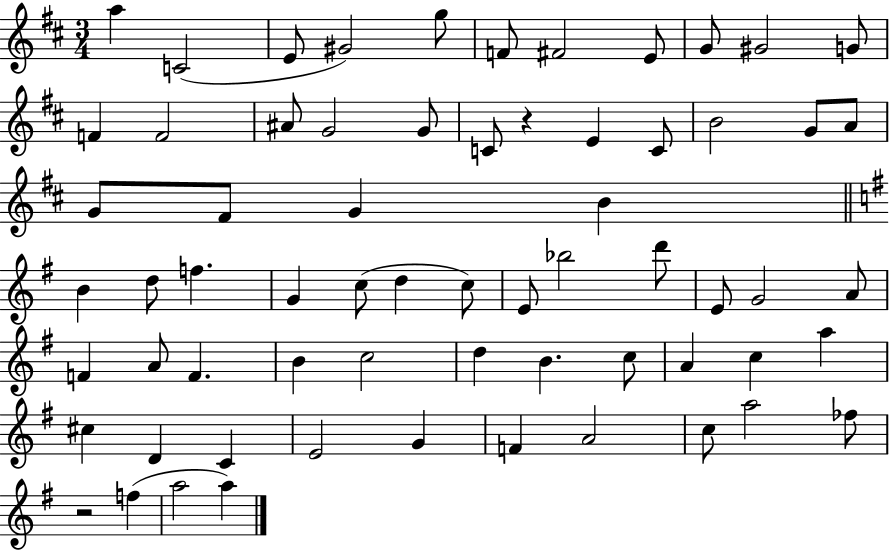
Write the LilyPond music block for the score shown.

{
  \clef treble
  \numericTimeSignature
  \time 3/4
  \key d \major
  a''4 c'2( | e'8 gis'2) g''8 | f'8 fis'2 e'8 | g'8 gis'2 g'8 | \break f'4 f'2 | ais'8 g'2 g'8 | c'8 r4 e'4 c'8 | b'2 g'8 a'8 | \break g'8 fis'8 g'4 b'4 | \bar "||" \break \key g \major b'4 d''8 f''4. | g'4 c''8( d''4 c''8) | e'8 bes''2 d'''8 | e'8 g'2 a'8 | \break f'4 a'8 f'4. | b'4 c''2 | d''4 b'4. c''8 | a'4 c''4 a''4 | \break cis''4 d'4 c'4 | e'2 g'4 | f'4 a'2 | c''8 a''2 fes''8 | \break r2 f''4( | a''2 a''4) | \bar "|."
}